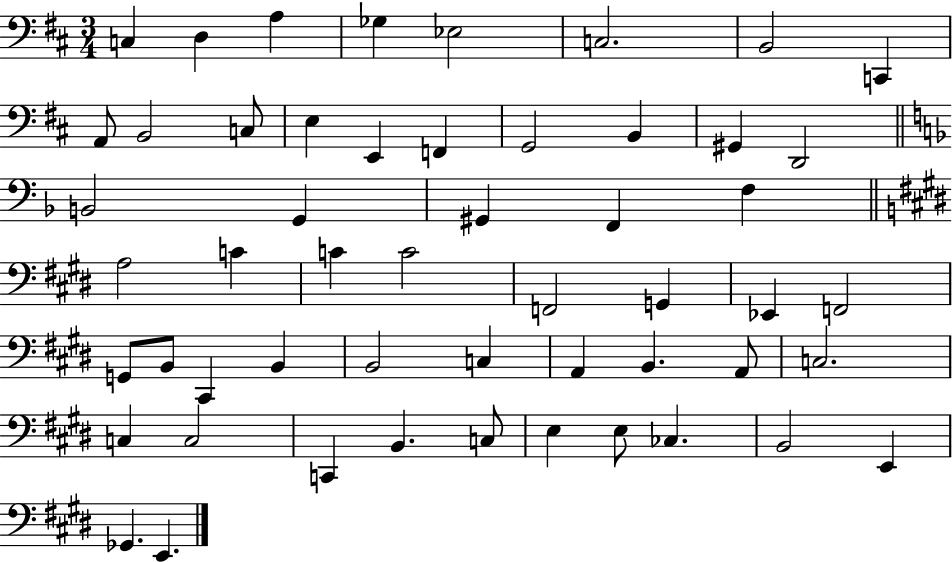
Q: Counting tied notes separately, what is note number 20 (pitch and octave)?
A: G2